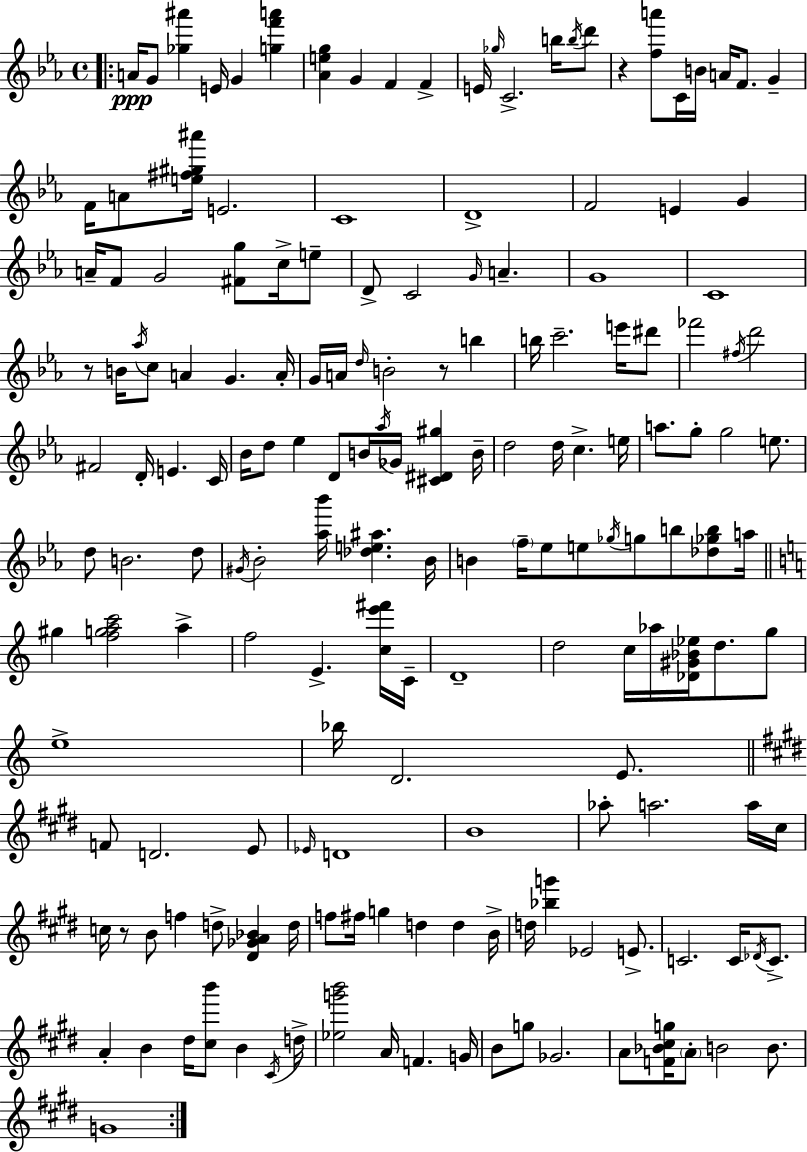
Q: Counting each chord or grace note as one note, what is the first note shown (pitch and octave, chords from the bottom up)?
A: A4